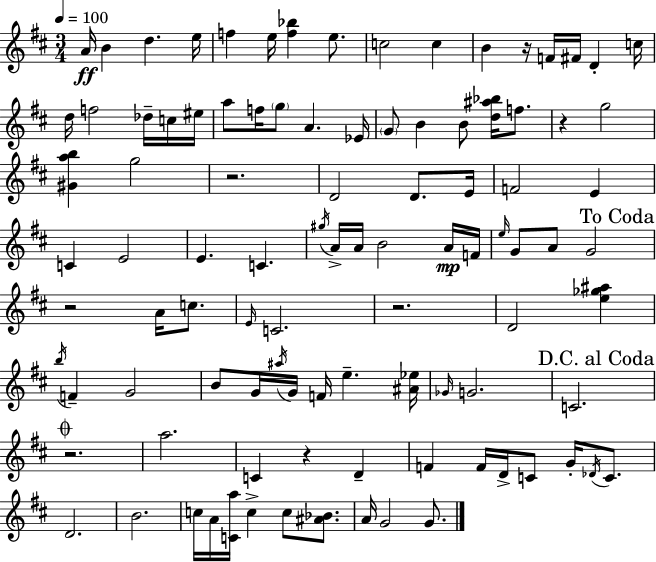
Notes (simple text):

A4/s B4/q D5/q. E5/s F5/q E5/s [F5,Bb5]/q E5/e. C5/h C5/q B4/q R/s F4/s F#4/s D4/q C5/s D5/s F5/h Db5/s C5/s E#5/s A5/e F5/s G5/e A4/q. Eb4/s G4/e B4/q B4/e [D5,A#5,Bb5]/s F5/e. R/q G5/h [G#4,A5,B5]/q G5/h R/h. D4/h D4/e. E4/s F4/h E4/q C4/q E4/h E4/q. C4/q. {G#5/s} A4/s A4/s B4/h A4/s F4/s {E5/s} G4/e A4/e G4/h R/h A4/s C5/e. {E4/s} C4/h. R/h. D4/h [E5,Gb5,A#5]/q {B5/s} F4/q G4/h B4/e G4/s {A#5/s} G4/s F4/s E5/q. [A#4,Eb5]/s {Gb4/s} G4/h. C4/h. R/h. A5/h. C4/q R/q D4/q F4/q F4/s D4/s C4/e G4/s {Db4/s} C4/e. D4/h. B4/h. C5/s A4/s [C4,A5]/s C5/q C5/e [A#4,Bb4]/e. A4/s G4/h G4/e.